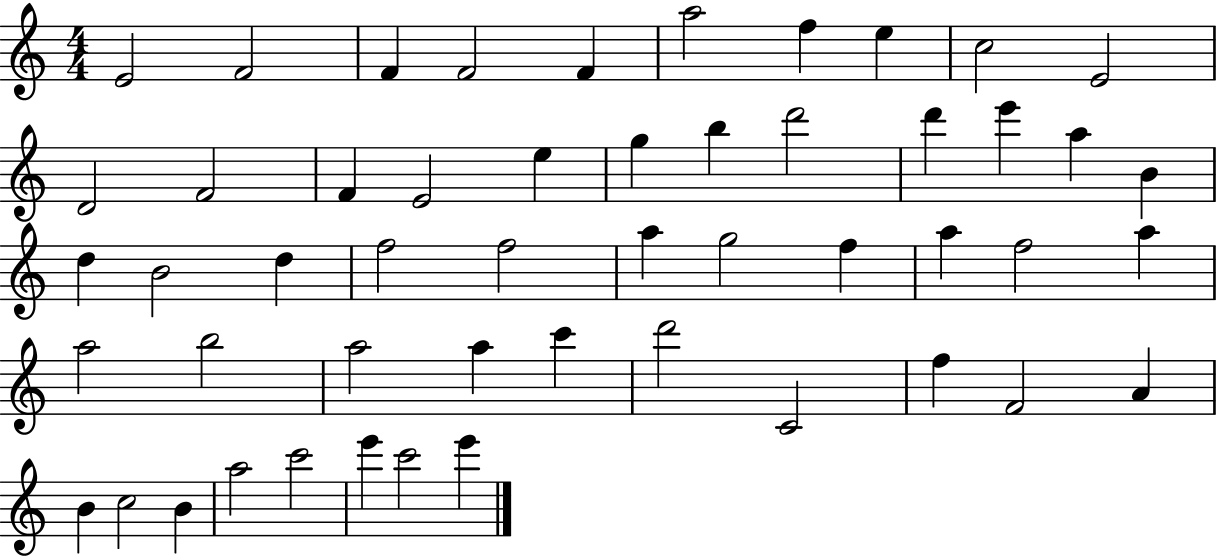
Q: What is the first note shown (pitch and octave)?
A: E4